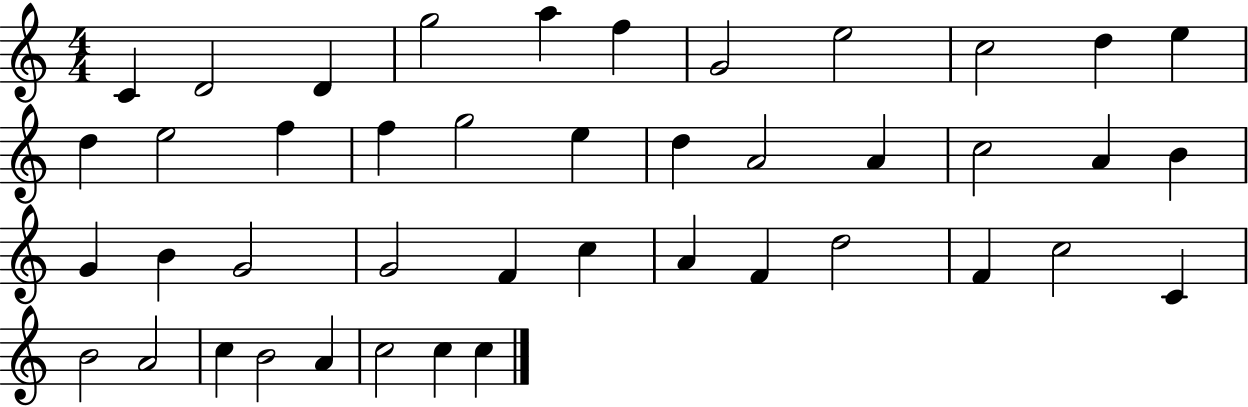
C4/q D4/h D4/q G5/h A5/q F5/q G4/h E5/h C5/h D5/q E5/q D5/q E5/h F5/q F5/q G5/h E5/q D5/q A4/h A4/q C5/h A4/q B4/q G4/q B4/q G4/h G4/h F4/q C5/q A4/q F4/q D5/h F4/q C5/h C4/q B4/h A4/h C5/q B4/h A4/q C5/h C5/q C5/q